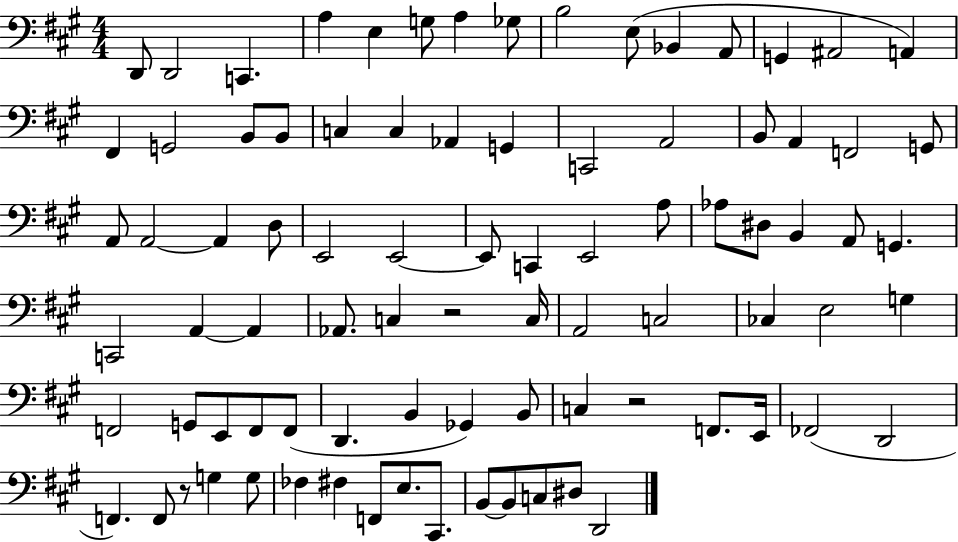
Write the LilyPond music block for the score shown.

{
  \clef bass
  \numericTimeSignature
  \time 4/4
  \key a \major
  d,8 d,2 c,4. | a4 e4 g8 a4 ges8 | b2 e8( bes,4 a,8 | g,4 ais,2 a,4) | \break fis,4 g,2 b,8 b,8 | c4 c4 aes,4 g,4 | c,2 a,2 | b,8 a,4 f,2 g,8 | \break a,8 a,2~ a,4 d8 | e,2 e,2~ | e,8 c,4 e,2 a8 | aes8 dis8 b,4 a,8 g,4. | \break c,2 a,4~ a,4 | aes,8. c4 r2 c16 | a,2 c2 | ces4 e2 g4 | \break f,2 g,8 e,8 f,8 f,8( | d,4. b,4 ges,4) b,8 | c4 r2 f,8. e,16 | fes,2( d,2 | \break f,4.) f,8 r8 g4 g8 | fes4 fis4 f,8 e8. cis,8. | b,8~ b,8 c8 dis8 d,2 | \bar "|."
}